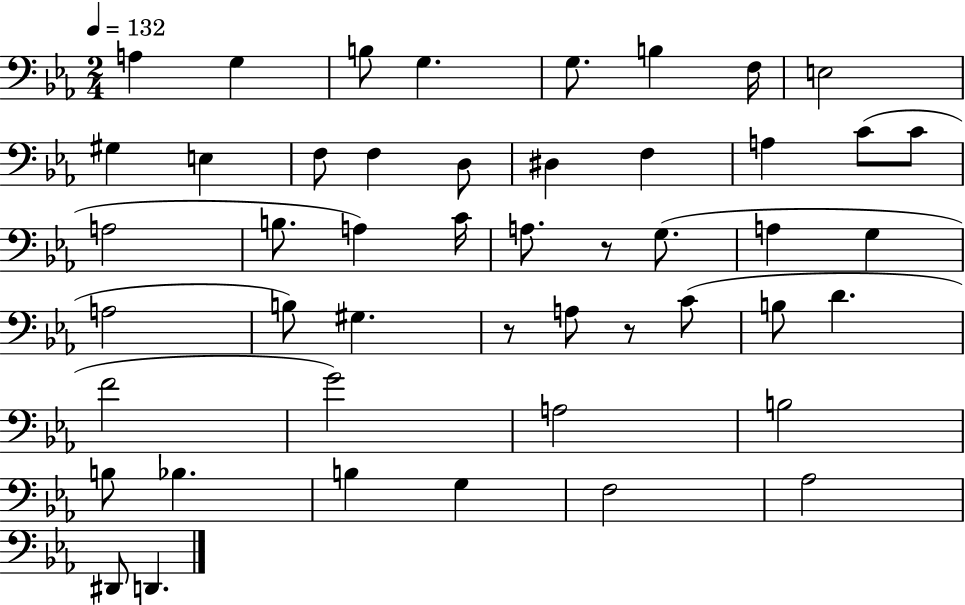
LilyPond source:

{
  \clef bass
  \numericTimeSignature
  \time 2/4
  \key ees \major
  \tempo 4 = 132
  a4 g4 | b8 g4. | g8. b4 f16 | e2 | \break gis4 e4 | f8 f4 d8 | dis4 f4 | a4 c'8( c'8 | \break a2 | b8. a4) c'16 | a8. r8 g8.( | a4 g4 | \break a2 | b8) gis4. | r8 a8 r8 c'8( | b8 d'4. | \break f'2 | g'2) | a2 | b2 | \break b8 bes4. | b4 g4 | f2 | aes2 | \break dis,8 d,4. | \bar "|."
}